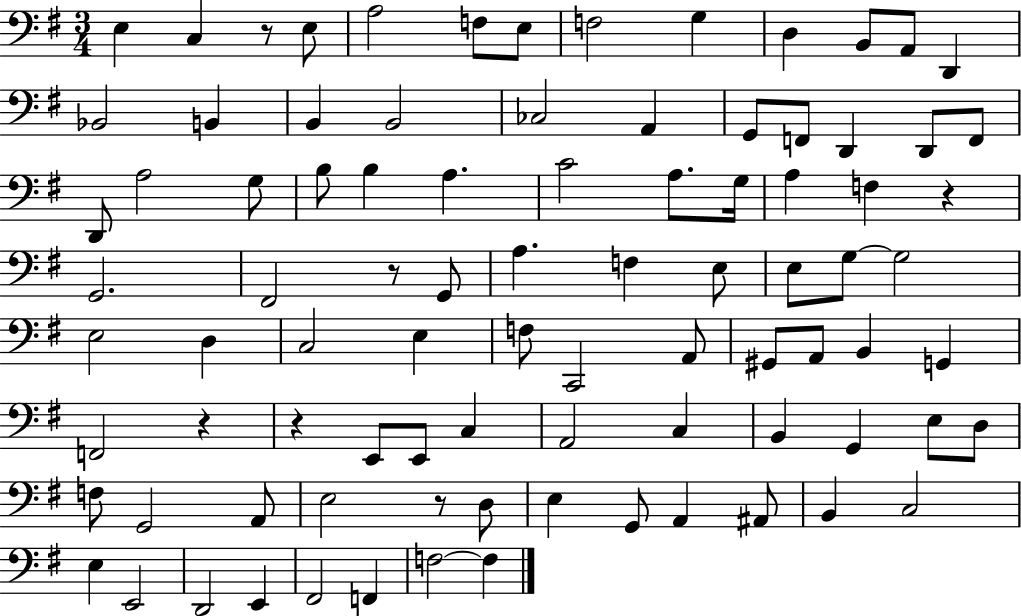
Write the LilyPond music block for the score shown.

{
  \clef bass
  \numericTimeSignature
  \time 3/4
  \key g \major
  e4 c4 r8 e8 | a2 f8 e8 | f2 g4 | d4 b,8 a,8 d,4 | \break bes,2 b,4 | b,4 b,2 | ces2 a,4 | g,8 f,8 d,4 d,8 f,8 | \break d,8 a2 g8 | b8 b4 a4. | c'2 a8. g16 | a4 f4 r4 | \break g,2. | fis,2 r8 g,8 | a4. f4 e8 | e8 g8~ g2 | \break e2 d4 | c2 e4 | f8 c,2 a,8 | gis,8 a,8 b,4 g,4 | \break f,2 r4 | r4 e,8 e,8 c4 | a,2 c4 | b,4 g,4 e8 d8 | \break f8 g,2 a,8 | e2 r8 d8 | e4 g,8 a,4 ais,8 | b,4 c2 | \break e4 e,2 | d,2 e,4 | fis,2 f,4 | f2~ f4 | \break \bar "|."
}